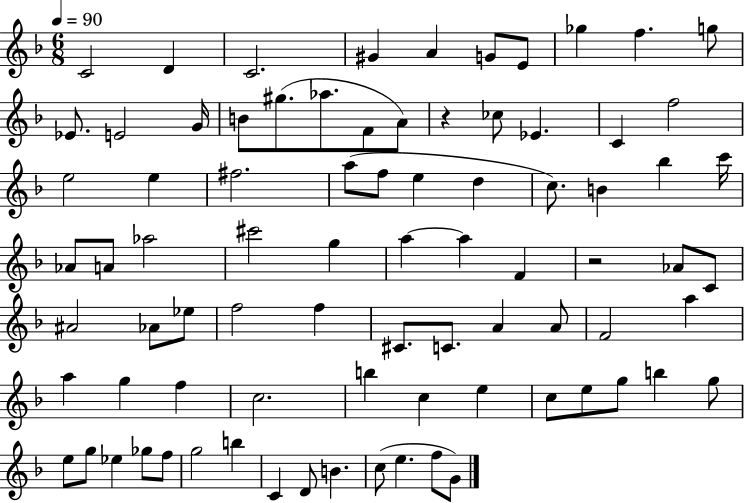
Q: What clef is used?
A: treble